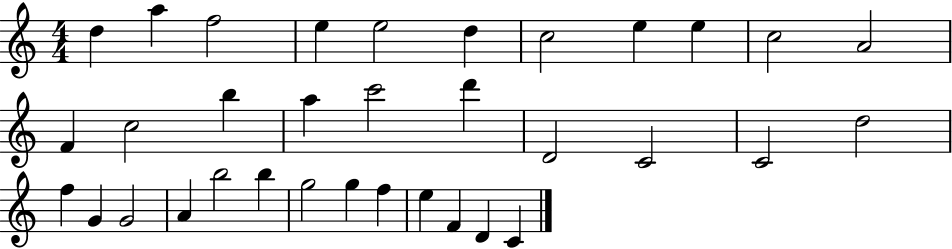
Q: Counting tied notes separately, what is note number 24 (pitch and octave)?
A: G4